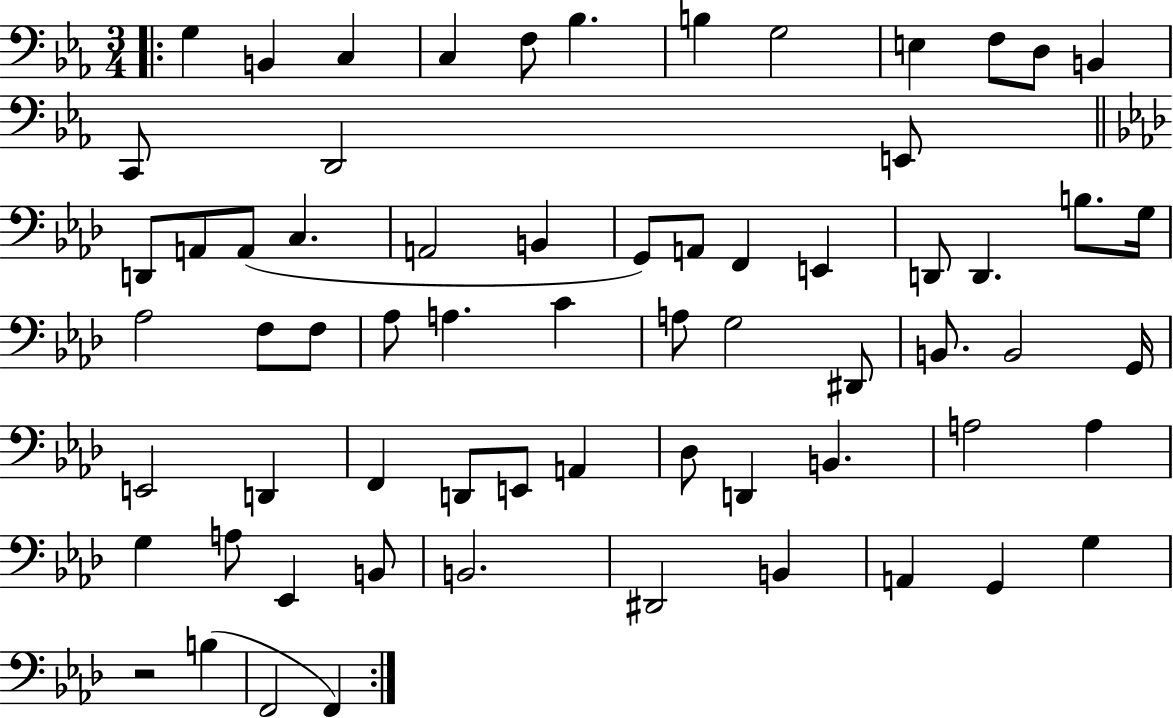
G3/q B2/q C3/q C3/q F3/e Bb3/q. B3/q G3/h E3/q F3/e D3/e B2/q C2/e D2/h E2/e D2/e A2/e A2/e C3/q. A2/h B2/q G2/e A2/e F2/q E2/q D2/e D2/q. B3/e. G3/s Ab3/h F3/e F3/e Ab3/e A3/q. C4/q A3/e G3/h D#2/e B2/e. B2/h G2/s E2/h D2/q F2/q D2/e E2/e A2/q Db3/e D2/q B2/q. A3/h A3/q G3/q A3/e Eb2/q B2/e B2/h. D#2/h B2/q A2/q G2/q G3/q R/h B3/q F2/h F2/q